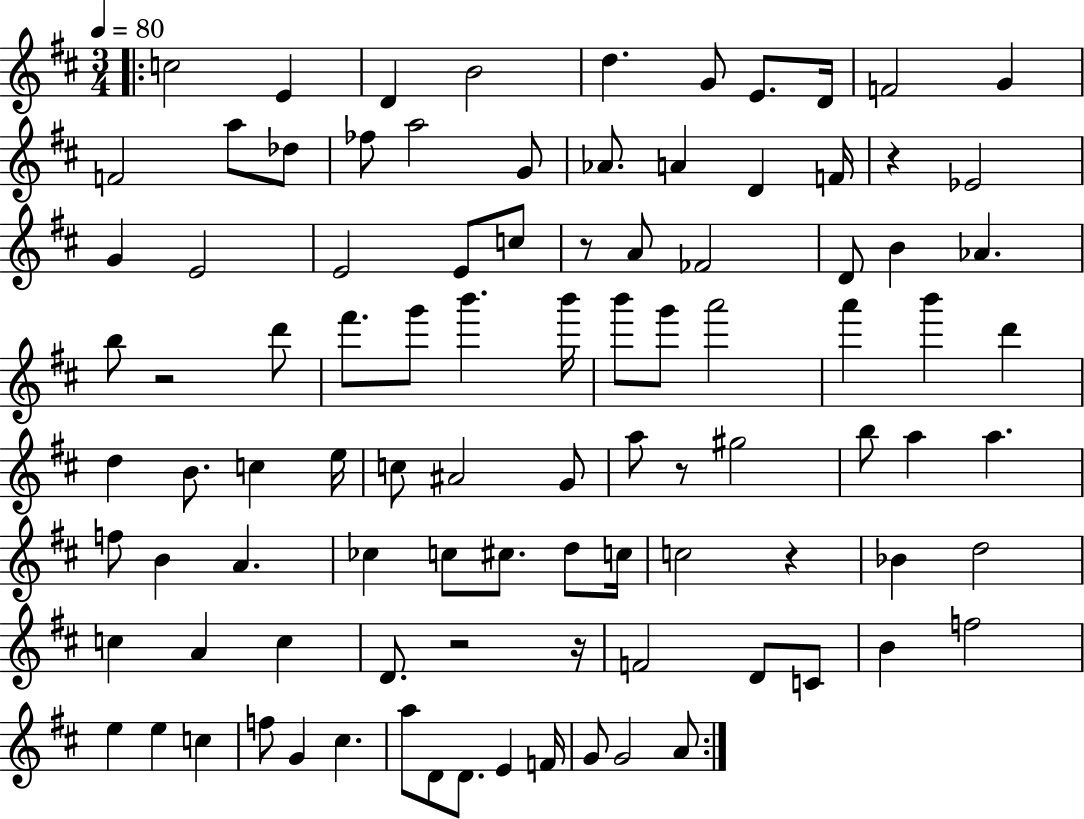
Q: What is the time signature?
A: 3/4